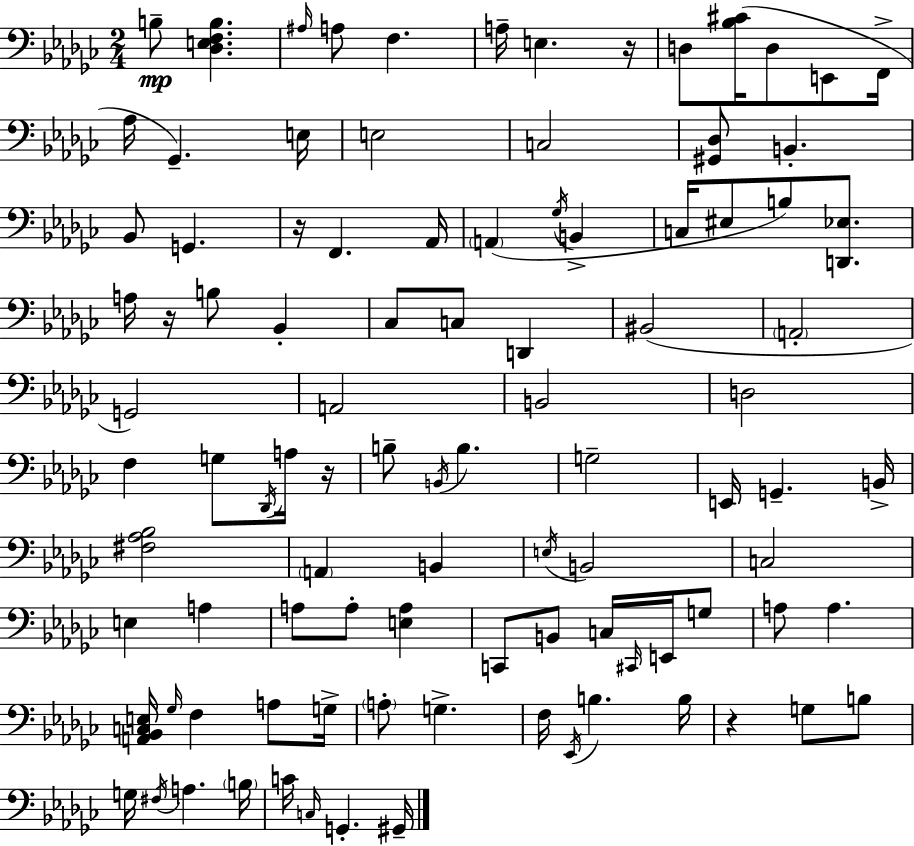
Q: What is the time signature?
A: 2/4